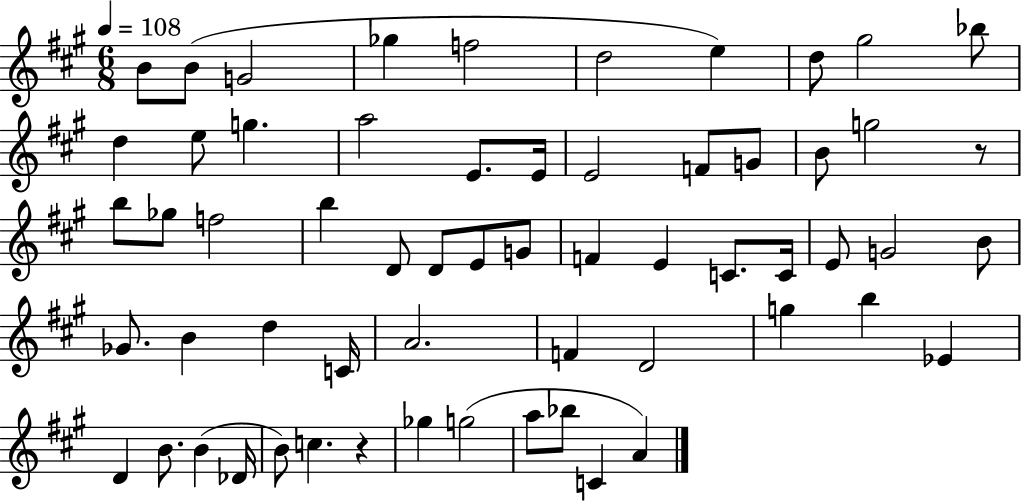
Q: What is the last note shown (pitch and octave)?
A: A4